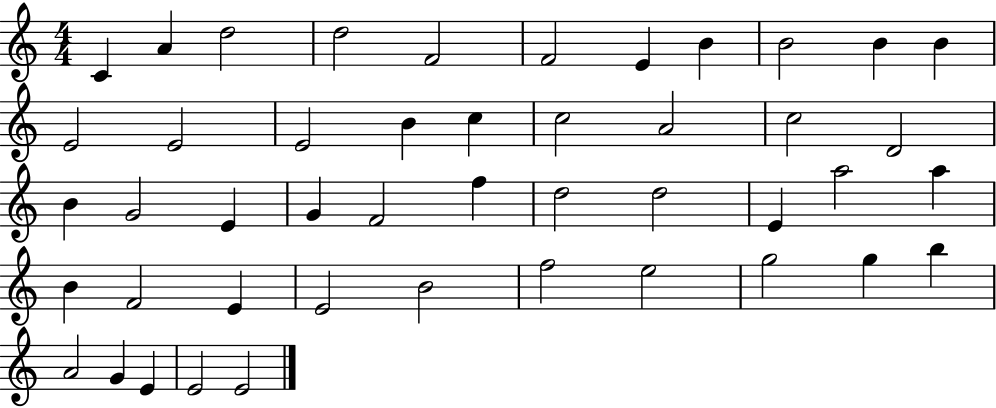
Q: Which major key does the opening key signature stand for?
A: C major